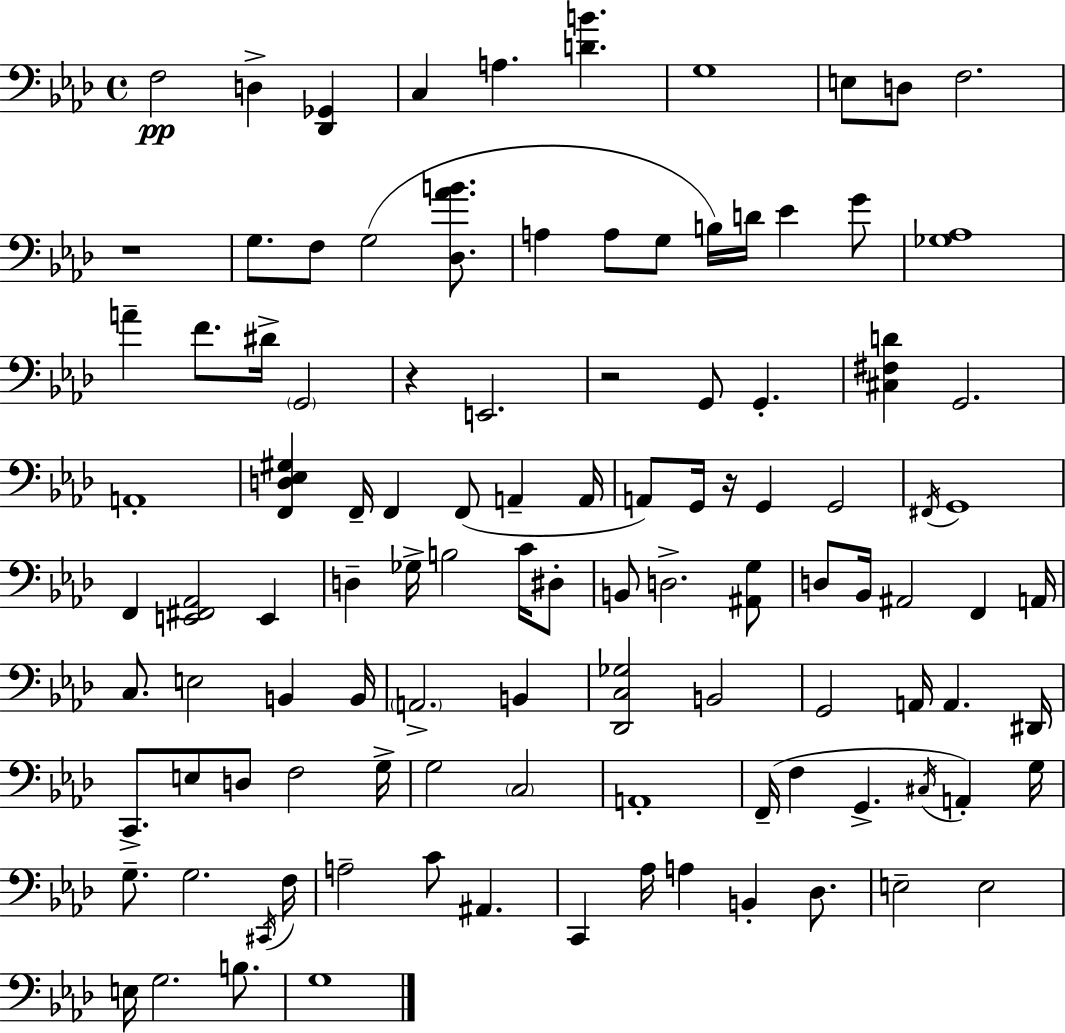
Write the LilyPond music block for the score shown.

{
  \clef bass
  \time 4/4
  \defaultTimeSignature
  \key aes \major
  f2\pp d4-> <des, ges,>4 | c4 a4. <d' b'>4. | g1 | e8 d8 f2. | \break r1 | g8. f8 g2( <des aes' b'>8. | a4 a8 g8 b16) d'16 ees'4 g'8 | <ges aes>1 | \break a'4-- f'8. dis'16-> \parenthesize g,2 | r4 e,2. | r2 g,8 g,4.-. | <cis fis d'>4 g,2. | \break a,1-. | <f, d ees gis>4 f,16-- f,4 f,8( a,4-- a,16 | a,8) g,16 r16 g,4 g,2 | \acciaccatura { fis,16 } g,1 | \break f,4 <e, fis, aes,>2 e,4 | d4-- ges16-> b2 c'16 dis8-. | b,8 d2.-> <ais, g>8 | d8 bes,16 ais,2 f,4 a,16 | \break c8. e2 b,4 b,16 | \parenthesize a,2.-> b,4 | <des, c ges>2 b,2 | g,2 a,16 a,4. dis,16 | \break c,8.-> e8 d8 f2 g16-> | g2 \parenthesize c2 | a,1-. | f,16--( f4 g,4.-> \acciaccatura { cis16 } a,4-.) g16 | \break g8.-- g2. \acciaccatura { cis,16 } f16 | a2-- c'8 ais,4. | c,4 aes16 a4 b,4-. des8. | e2-- e2 | \break e16 g2. b8. | g1 | \bar "|."
}